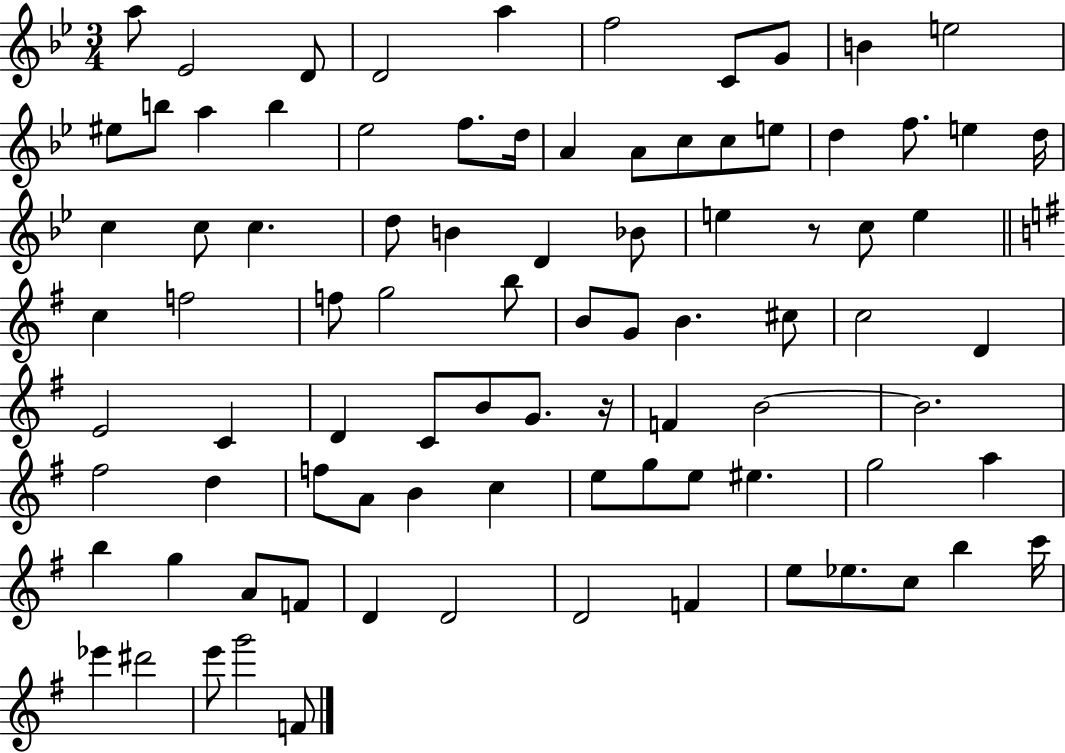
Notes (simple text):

A5/e Eb4/h D4/e D4/h A5/q F5/h C4/e G4/e B4/q E5/h E#5/e B5/e A5/q B5/q Eb5/h F5/e. D5/s A4/q A4/e C5/e C5/e E5/e D5/q F5/e. E5/q D5/s C5/q C5/e C5/q. D5/e B4/q D4/q Bb4/e E5/q R/e C5/e E5/q C5/q F5/h F5/e G5/h B5/e B4/e G4/e B4/q. C#5/e C5/h D4/q E4/h C4/q D4/q C4/e B4/e G4/e. R/s F4/q B4/h B4/h. F#5/h D5/q F5/e A4/e B4/q C5/q E5/e G5/e E5/e E#5/q. G5/h A5/q B5/q G5/q A4/e F4/e D4/q D4/h D4/h F4/q E5/e Eb5/e. C5/e B5/q C6/s Eb6/q D#6/h E6/e G6/h F4/e